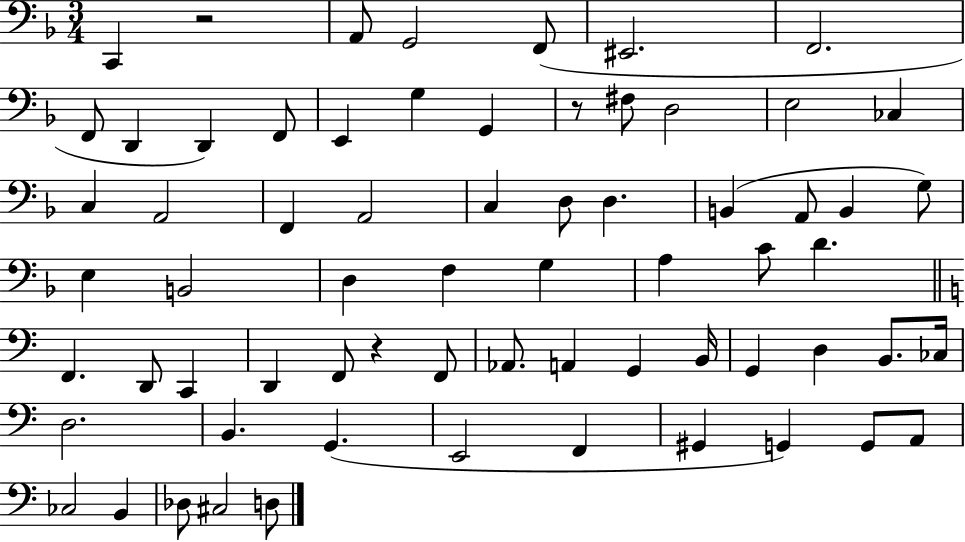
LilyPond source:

{
  \clef bass
  \numericTimeSignature
  \time 3/4
  \key f \major
  c,4 r2 | a,8 g,2 f,8( | eis,2. | f,2. | \break f,8 d,4 d,4) f,8 | e,4 g4 g,4 | r8 fis8 d2 | e2 ces4 | \break c4 a,2 | f,4 a,2 | c4 d8 d4. | b,4( a,8 b,4 g8) | \break e4 b,2 | d4 f4 g4 | a4 c'8 d'4. | \bar "||" \break \key c \major f,4. d,8 c,4 | d,4 f,8 r4 f,8 | aes,8. a,4 g,4 b,16 | g,4 d4 b,8. ces16 | \break d2. | b,4. g,4.( | e,2 f,4 | gis,4 g,4) g,8 a,8 | \break ces2 b,4 | des8 cis2 d8 | \bar "|."
}